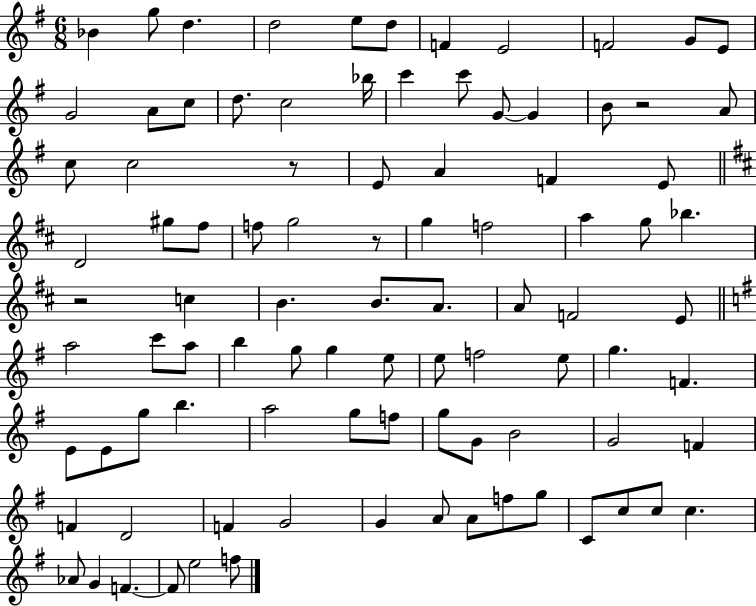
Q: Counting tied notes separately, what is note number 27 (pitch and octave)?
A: A4